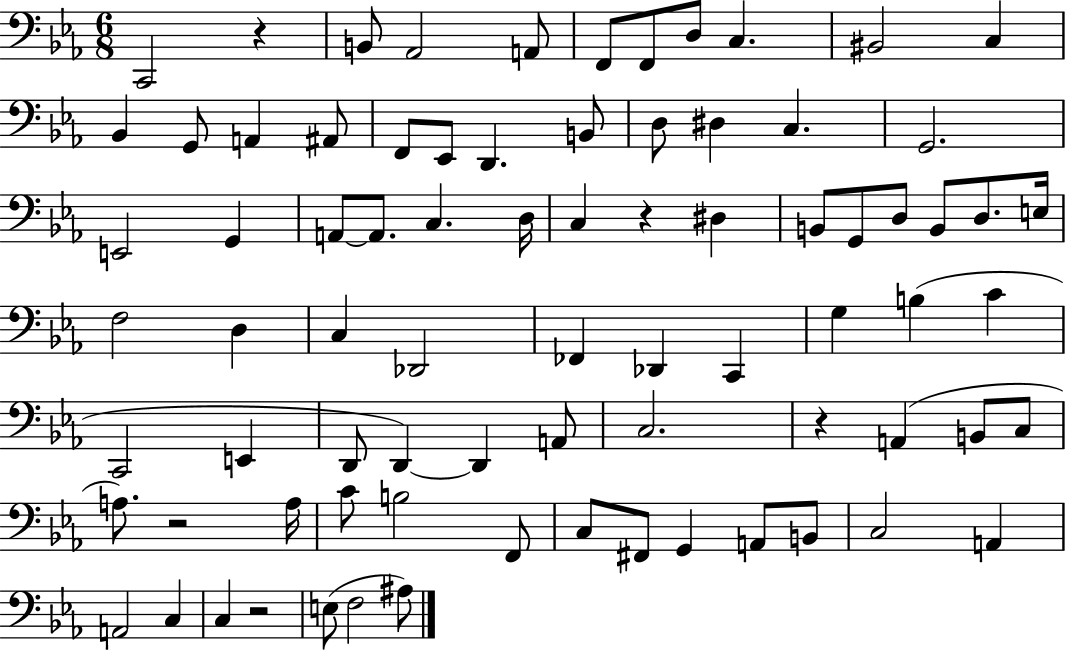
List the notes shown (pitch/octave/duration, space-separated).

C2/h R/q B2/e Ab2/h A2/e F2/e F2/e D3/e C3/q. B#2/h C3/q Bb2/q G2/e A2/q A#2/e F2/e Eb2/e D2/q. B2/e D3/e D#3/q C3/q. G2/h. E2/h G2/q A2/e A2/e. C3/q. D3/s C3/q R/q D#3/q B2/e G2/e D3/e B2/e D3/e. E3/s F3/h D3/q C3/q Db2/h Fb2/q Db2/q C2/q G3/q B3/q C4/q C2/h E2/q D2/e D2/q D2/q A2/e C3/h. R/q A2/q B2/e C3/e A3/e. R/h A3/s C4/e B3/h F2/e C3/e F#2/e G2/q A2/e B2/e C3/h A2/q A2/h C3/q C3/q R/h E3/e F3/h A#3/e